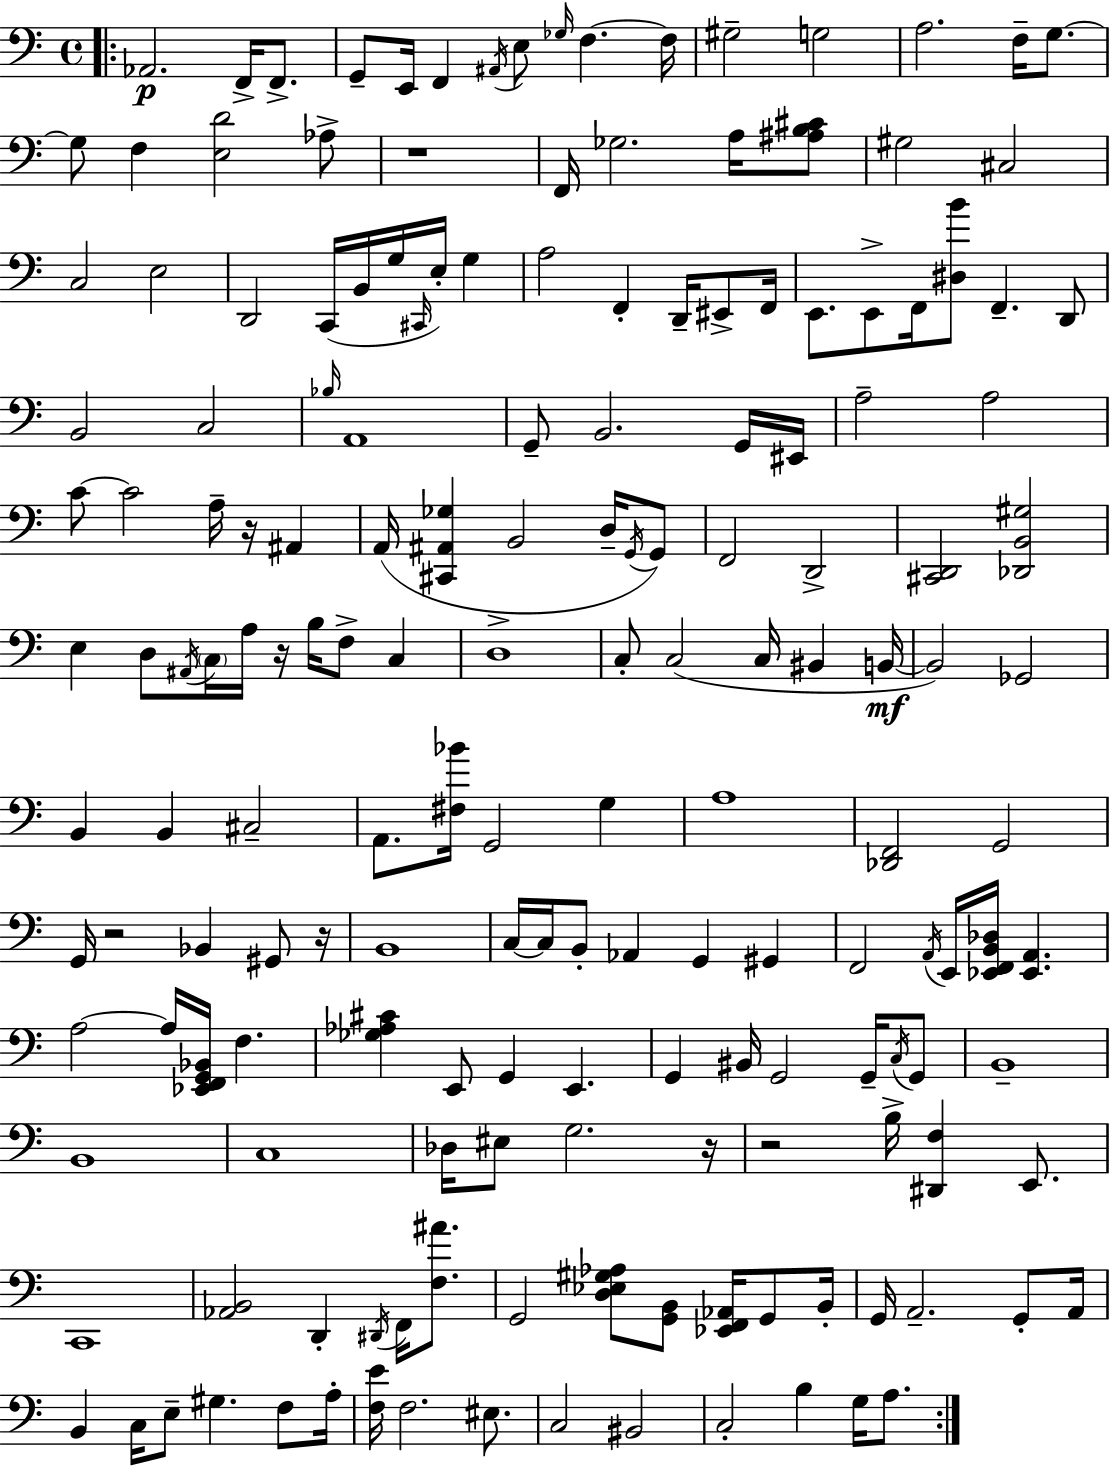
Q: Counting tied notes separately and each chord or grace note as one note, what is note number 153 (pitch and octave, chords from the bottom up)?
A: E3